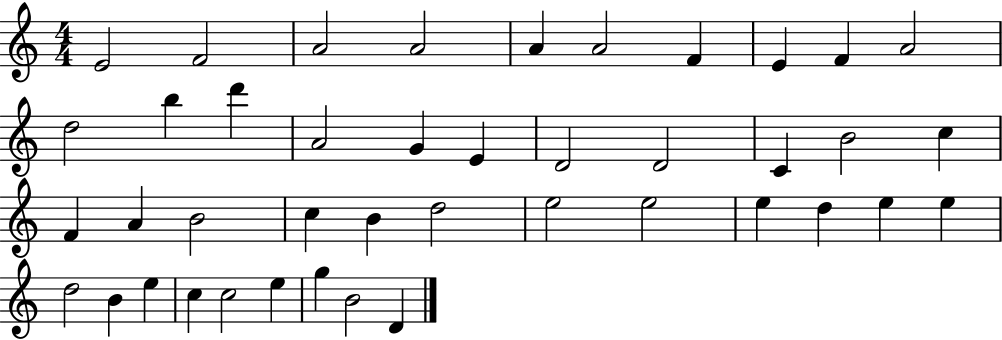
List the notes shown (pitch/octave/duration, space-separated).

E4/h F4/h A4/h A4/h A4/q A4/h F4/q E4/q F4/q A4/h D5/h B5/q D6/q A4/h G4/q E4/q D4/h D4/h C4/q B4/h C5/q F4/q A4/q B4/h C5/q B4/q D5/h E5/h E5/h E5/q D5/q E5/q E5/q D5/h B4/q E5/q C5/q C5/h E5/q G5/q B4/h D4/q